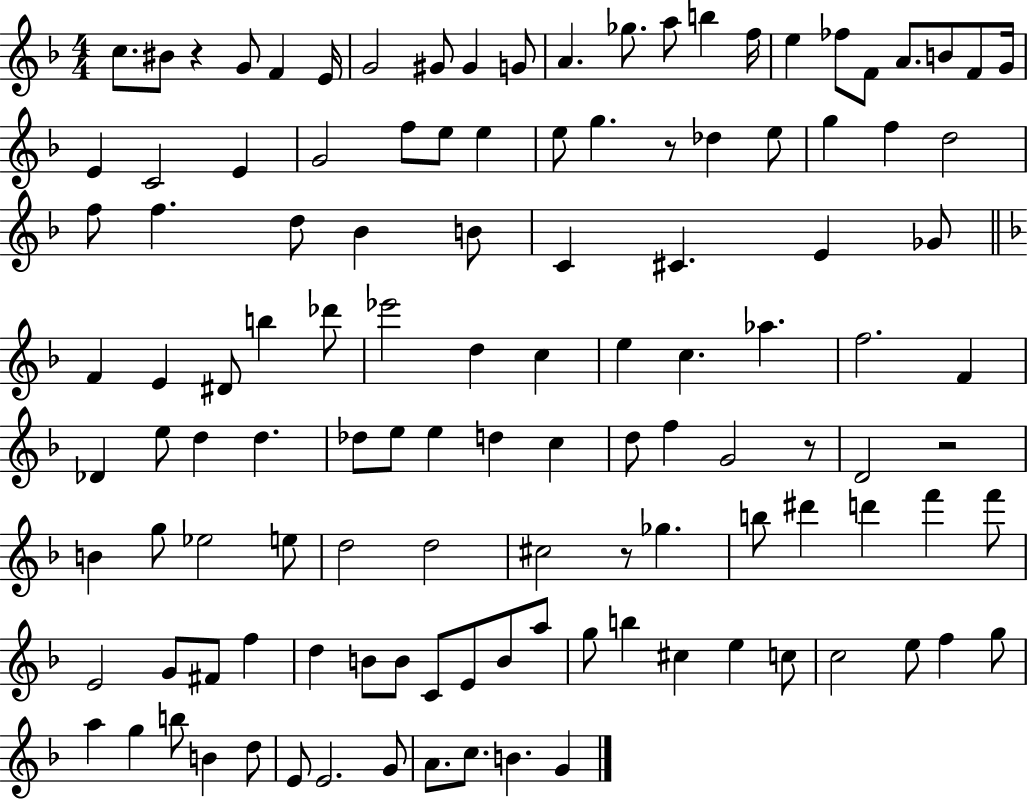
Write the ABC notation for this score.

X:1
T:
M:4/4
L:1/8
K:F
c3/2 ^B z2 G F2 E/2 | G4 ^G ^G2 =G | A3 _g3/2 a =b2 f/2 | e2 _f =F A3/2 =B =F G/2 |
E2 C4 E2 | G4 f e e2 | e g3 z _d2 e | g2 f2 d4 |
f f3 d B2 =B | C2 ^C3 E2 _G ||
K:F
F2 E2 ^D =b2 _d' | _e'4 d2 c2 | e2 c3 _a3 | f6 F2 |
_D2 e =d2 =d3 | _d e e2 =d2 c2 | d f2 G4 z | D4 z4 |
=B2 g _e4 =e | d4 d4 | ^c4 z _g3 | =b ^d'2 =d'2 f'2 f' |
E4 G ^F =f2 | d2 =B =B C E =B a | g =b2 ^c2 e2 =c | c4 e f2 g |
a2 g2 =b =B2 d | E E6 G | A3/2 c3/2 =B3 G2 |]